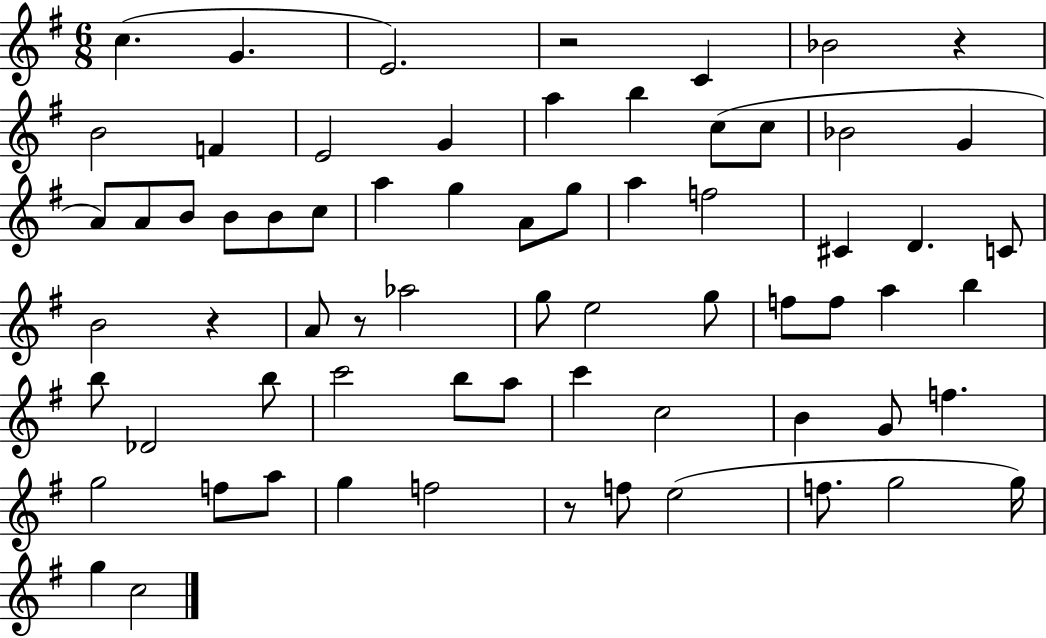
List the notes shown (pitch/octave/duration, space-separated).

C5/q. G4/q. E4/h. R/h C4/q Bb4/h R/q B4/h F4/q E4/h G4/q A5/q B5/q C5/e C5/e Bb4/h G4/q A4/e A4/e B4/e B4/e B4/e C5/e A5/q G5/q A4/e G5/e A5/q F5/h C#4/q D4/q. C4/e B4/h R/q A4/e R/e Ab5/h G5/e E5/h G5/e F5/e F5/e A5/q B5/q B5/e Db4/h B5/e C6/h B5/e A5/e C6/q C5/h B4/q G4/e F5/q. G5/h F5/e A5/e G5/q F5/h R/e F5/e E5/h F5/e. G5/h G5/s G5/q C5/h